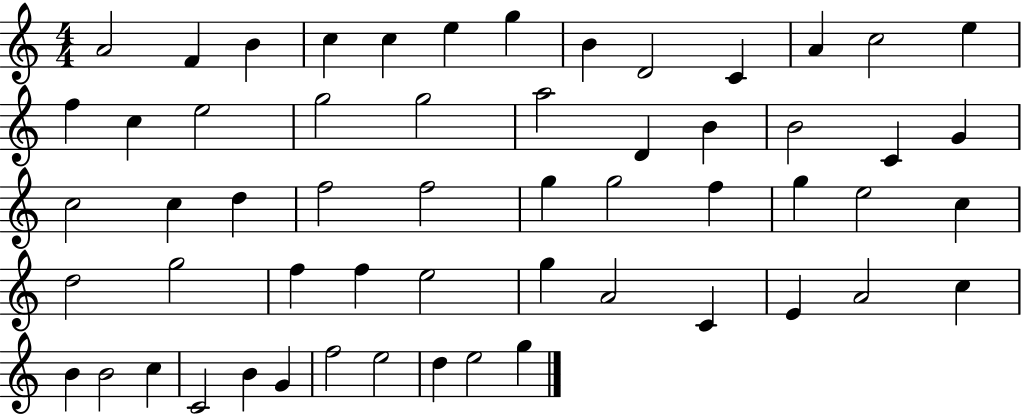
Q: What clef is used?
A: treble